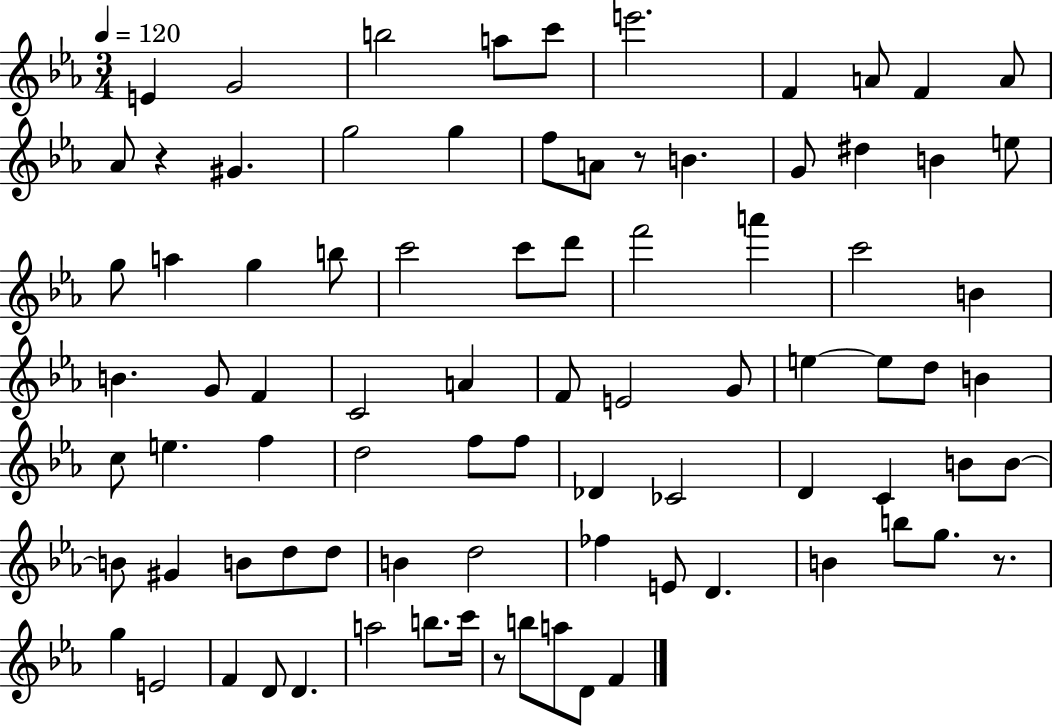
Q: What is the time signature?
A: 3/4